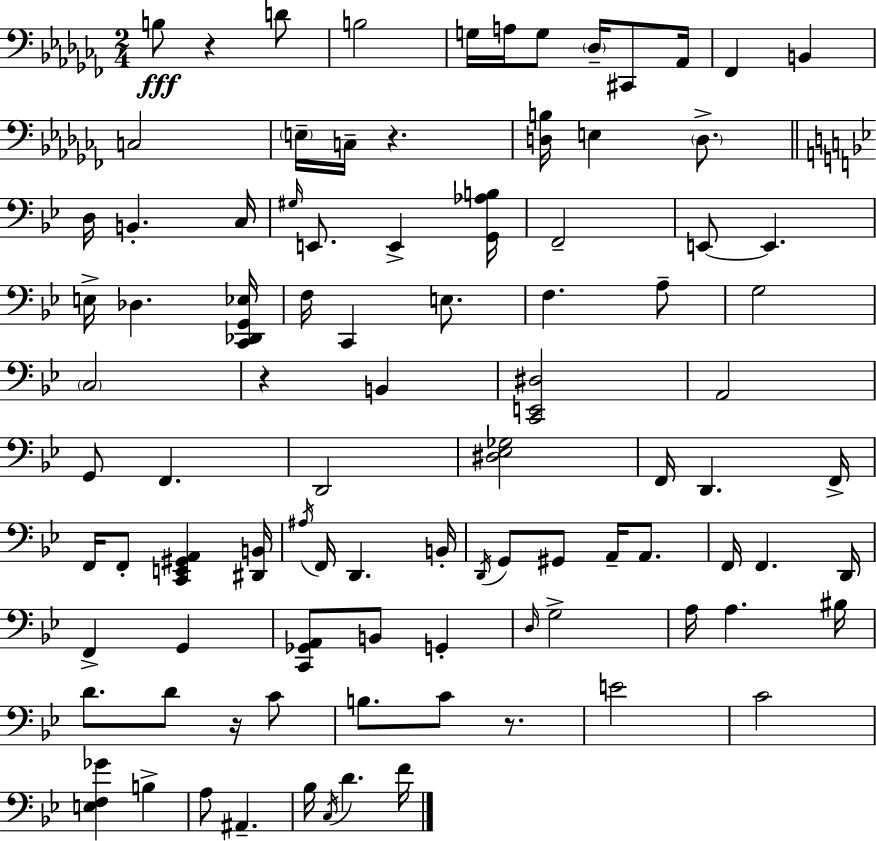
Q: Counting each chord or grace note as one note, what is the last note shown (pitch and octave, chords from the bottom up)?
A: F4